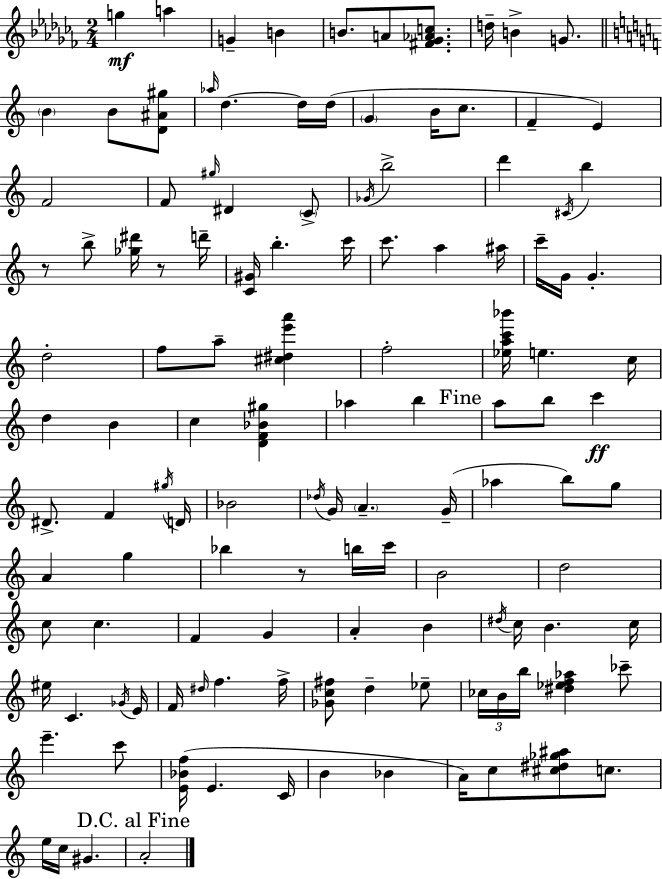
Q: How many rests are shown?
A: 3